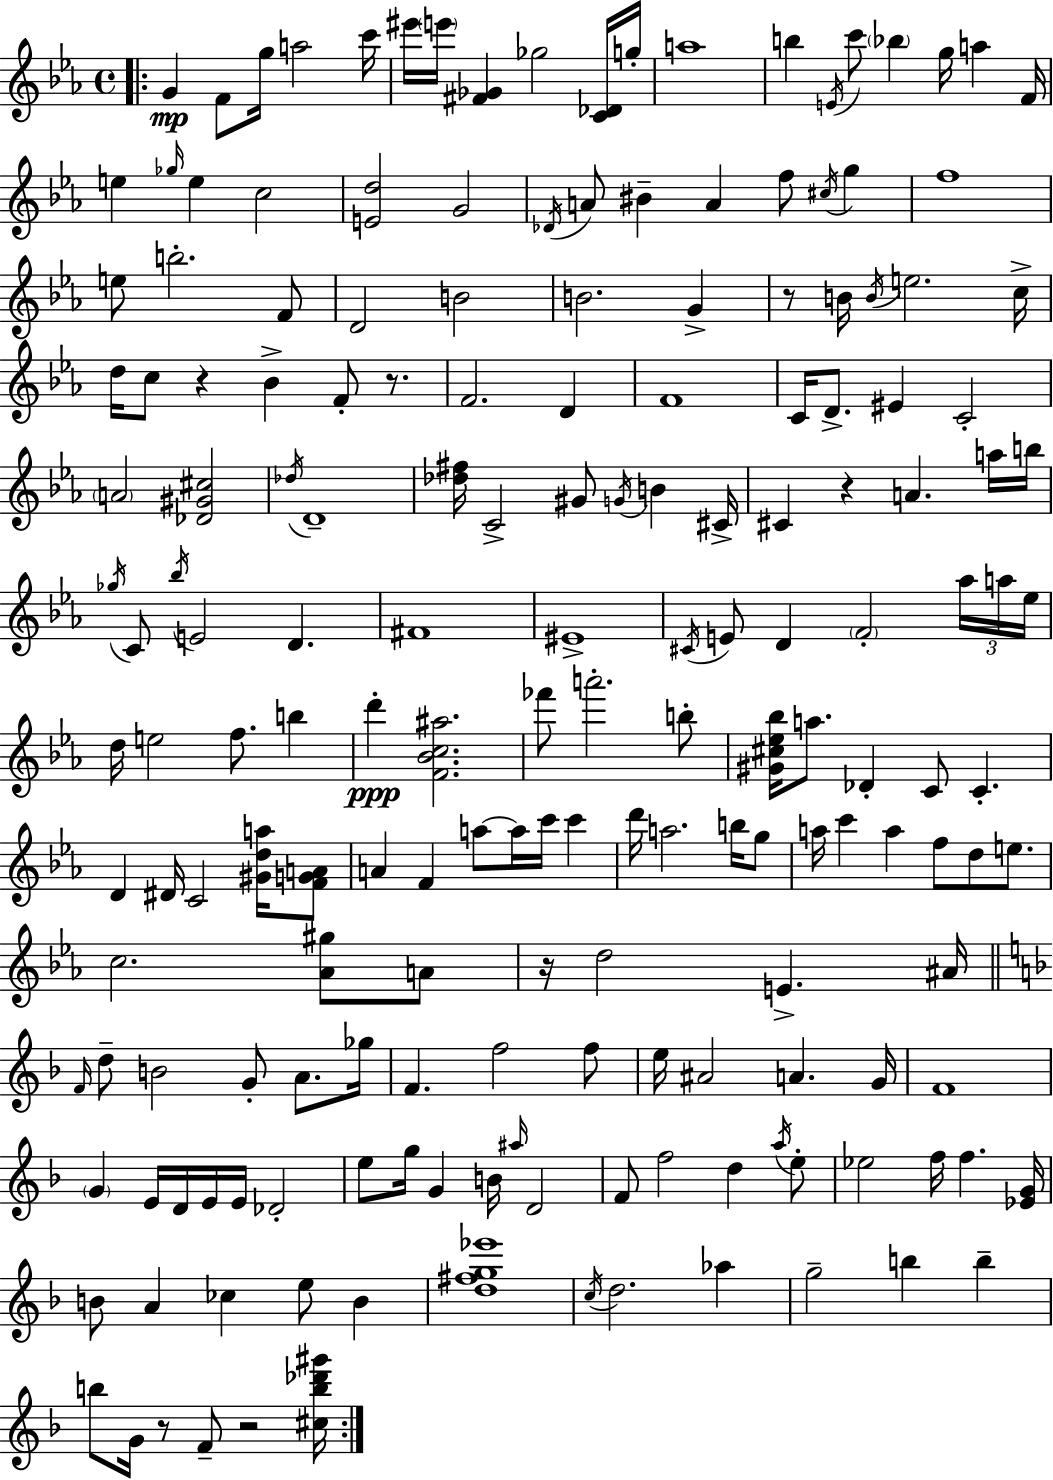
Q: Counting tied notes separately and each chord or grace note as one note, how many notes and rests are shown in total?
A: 182